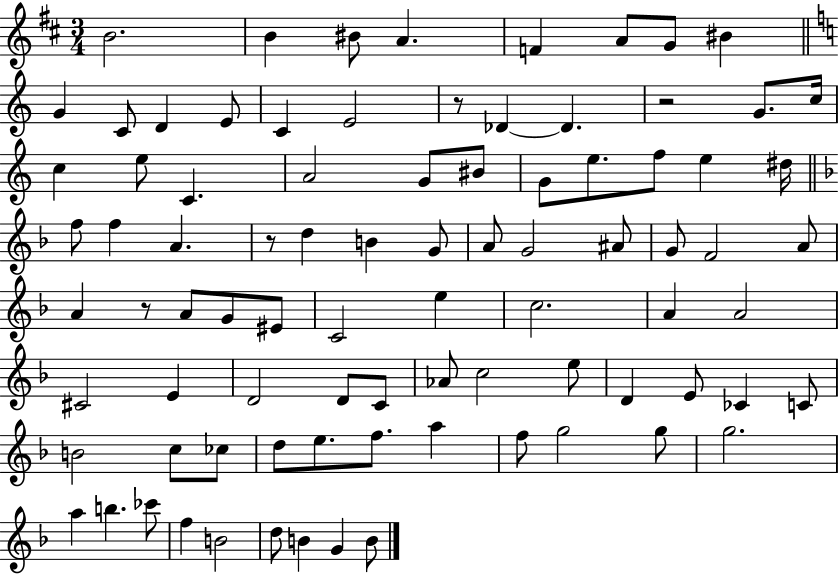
B4/h. B4/q B#4/e A4/q. F4/q A4/e G4/e B#4/q G4/q C4/e D4/q E4/e C4/q E4/h R/e Db4/q Db4/q. R/h G4/e. C5/s C5/q E5/e C4/q. A4/h G4/e B#4/e G4/e E5/e. F5/e E5/q D#5/s F5/e F5/q A4/q. R/e D5/q B4/q G4/e A4/e G4/h A#4/e G4/e F4/h A4/e A4/q R/e A4/e G4/e E#4/e C4/h E5/q C5/h. A4/q A4/h C#4/h E4/q D4/h D4/e C4/e Ab4/e C5/h E5/e D4/q E4/e Cb4/q C4/e B4/h C5/e Cb5/e D5/e E5/e. F5/e. A5/q F5/e G5/h G5/e G5/h. A5/q B5/q. Cb6/e F5/q B4/h D5/e B4/q G4/q B4/e